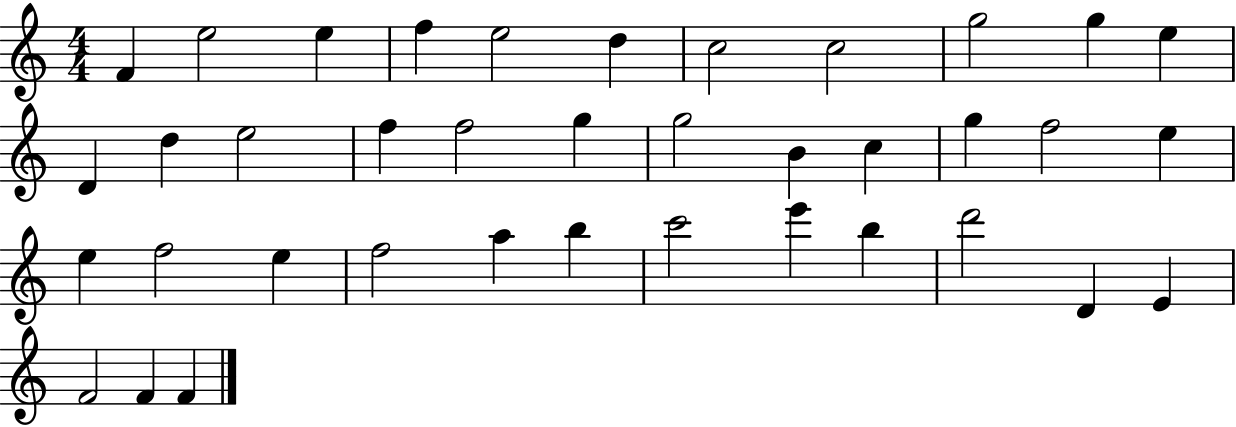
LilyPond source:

{
  \clef treble
  \numericTimeSignature
  \time 4/4
  \key c \major
  f'4 e''2 e''4 | f''4 e''2 d''4 | c''2 c''2 | g''2 g''4 e''4 | \break d'4 d''4 e''2 | f''4 f''2 g''4 | g''2 b'4 c''4 | g''4 f''2 e''4 | \break e''4 f''2 e''4 | f''2 a''4 b''4 | c'''2 e'''4 b''4 | d'''2 d'4 e'4 | \break f'2 f'4 f'4 | \bar "|."
}